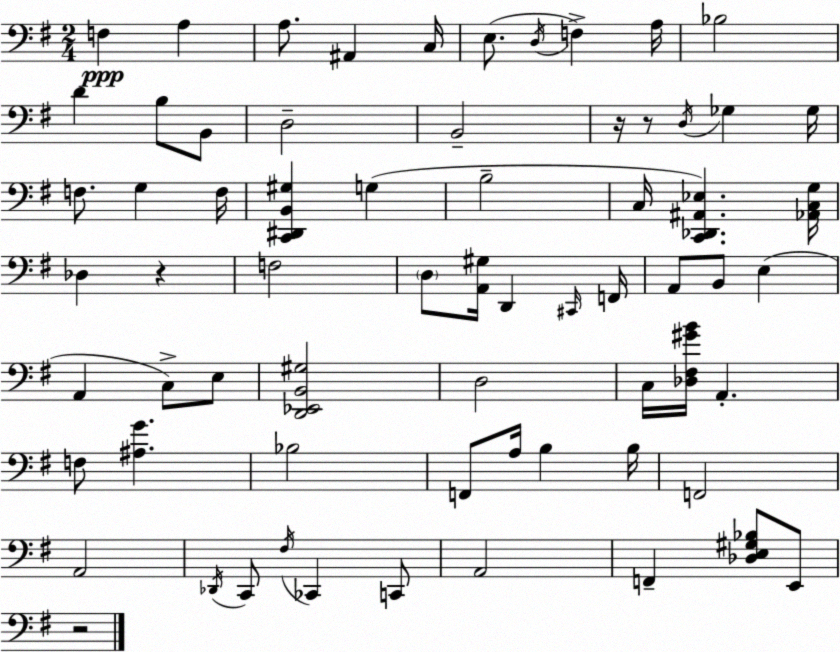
X:1
T:
M:2/4
L:1/8
K:G clef=bass
!ppp!=F,2 A,2 | A,3/2 ^A,,2 C,/2 | (E,3/2 {/D,/2} !accent!=F,2) A,/2 | _B,4 |
D2 B, B,, | !tenuto!D,4 | !tenuto!B,,4 | z/2 z {/D,/2} _G,2 _G,/2 |
=F,3/2 G,2 =F,/2 | [C,,^D,,B,,^G,]2 (=G,2 | !tenuto!B,4 | C,/2 [C,,_D,,^A,,_E,]3) [_A,,C,G,]/2 |
_D,2 z2 | =F,4 | D, [A,,^G,]/2 D,,2 {^C,,/2} =F,,/2 | A,, B,, (E,2 |
A,,2 !accent!C,) E, | [D,,_E,,B,,^G,]4 | D,4 | C,/2 [_D,F,^GB]/2 .A,,3 |
=F, [^A,G]3 | _B,4 | =F,, A,/2 B,2 B,/2 | =F,,4 |
A,,4 | {/_D,,/2} C,, {/F,/2} _C,,2 =C,, | A,,4 | !tenuto!=F,,2 [_D,E,^G,_B,] E,, |
z4 |]